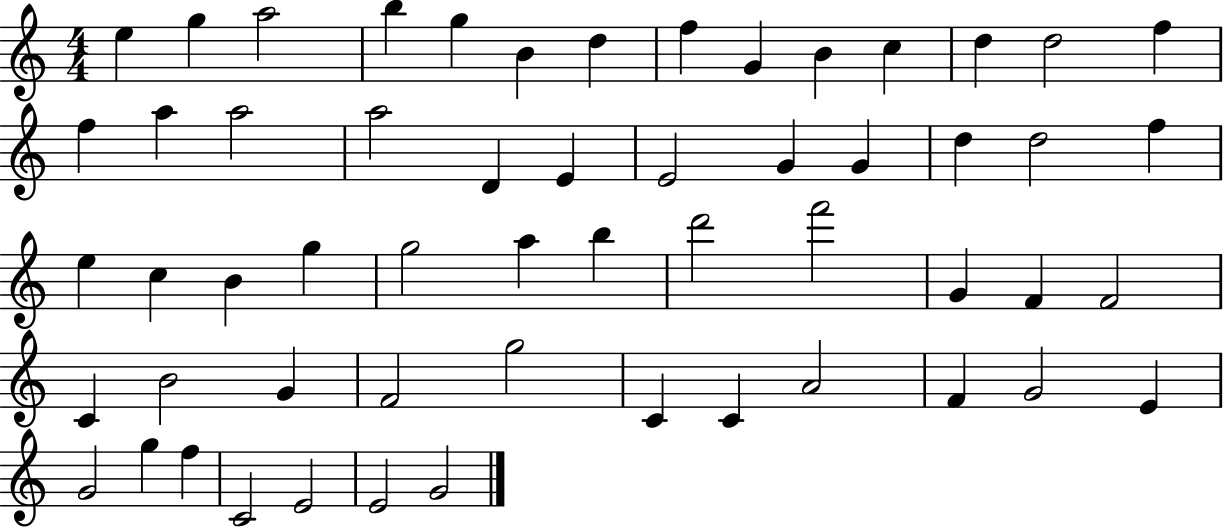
E5/q G5/q A5/h B5/q G5/q B4/q D5/q F5/q G4/q B4/q C5/q D5/q D5/h F5/q F5/q A5/q A5/h A5/h D4/q E4/q E4/h G4/q G4/q D5/q D5/h F5/q E5/q C5/q B4/q G5/q G5/h A5/q B5/q D6/h F6/h G4/q F4/q F4/h C4/q B4/h G4/q F4/h G5/h C4/q C4/q A4/h F4/q G4/h E4/q G4/h G5/q F5/q C4/h E4/h E4/h G4/h